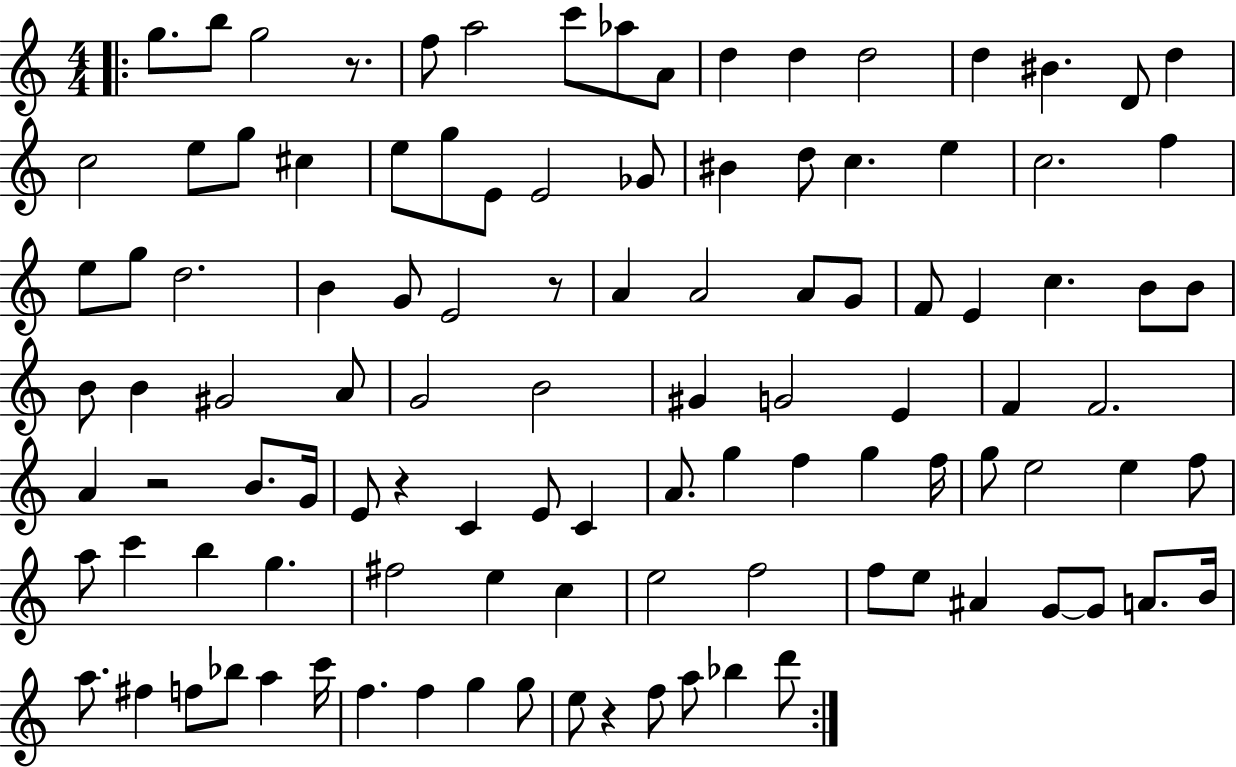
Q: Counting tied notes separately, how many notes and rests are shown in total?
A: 108